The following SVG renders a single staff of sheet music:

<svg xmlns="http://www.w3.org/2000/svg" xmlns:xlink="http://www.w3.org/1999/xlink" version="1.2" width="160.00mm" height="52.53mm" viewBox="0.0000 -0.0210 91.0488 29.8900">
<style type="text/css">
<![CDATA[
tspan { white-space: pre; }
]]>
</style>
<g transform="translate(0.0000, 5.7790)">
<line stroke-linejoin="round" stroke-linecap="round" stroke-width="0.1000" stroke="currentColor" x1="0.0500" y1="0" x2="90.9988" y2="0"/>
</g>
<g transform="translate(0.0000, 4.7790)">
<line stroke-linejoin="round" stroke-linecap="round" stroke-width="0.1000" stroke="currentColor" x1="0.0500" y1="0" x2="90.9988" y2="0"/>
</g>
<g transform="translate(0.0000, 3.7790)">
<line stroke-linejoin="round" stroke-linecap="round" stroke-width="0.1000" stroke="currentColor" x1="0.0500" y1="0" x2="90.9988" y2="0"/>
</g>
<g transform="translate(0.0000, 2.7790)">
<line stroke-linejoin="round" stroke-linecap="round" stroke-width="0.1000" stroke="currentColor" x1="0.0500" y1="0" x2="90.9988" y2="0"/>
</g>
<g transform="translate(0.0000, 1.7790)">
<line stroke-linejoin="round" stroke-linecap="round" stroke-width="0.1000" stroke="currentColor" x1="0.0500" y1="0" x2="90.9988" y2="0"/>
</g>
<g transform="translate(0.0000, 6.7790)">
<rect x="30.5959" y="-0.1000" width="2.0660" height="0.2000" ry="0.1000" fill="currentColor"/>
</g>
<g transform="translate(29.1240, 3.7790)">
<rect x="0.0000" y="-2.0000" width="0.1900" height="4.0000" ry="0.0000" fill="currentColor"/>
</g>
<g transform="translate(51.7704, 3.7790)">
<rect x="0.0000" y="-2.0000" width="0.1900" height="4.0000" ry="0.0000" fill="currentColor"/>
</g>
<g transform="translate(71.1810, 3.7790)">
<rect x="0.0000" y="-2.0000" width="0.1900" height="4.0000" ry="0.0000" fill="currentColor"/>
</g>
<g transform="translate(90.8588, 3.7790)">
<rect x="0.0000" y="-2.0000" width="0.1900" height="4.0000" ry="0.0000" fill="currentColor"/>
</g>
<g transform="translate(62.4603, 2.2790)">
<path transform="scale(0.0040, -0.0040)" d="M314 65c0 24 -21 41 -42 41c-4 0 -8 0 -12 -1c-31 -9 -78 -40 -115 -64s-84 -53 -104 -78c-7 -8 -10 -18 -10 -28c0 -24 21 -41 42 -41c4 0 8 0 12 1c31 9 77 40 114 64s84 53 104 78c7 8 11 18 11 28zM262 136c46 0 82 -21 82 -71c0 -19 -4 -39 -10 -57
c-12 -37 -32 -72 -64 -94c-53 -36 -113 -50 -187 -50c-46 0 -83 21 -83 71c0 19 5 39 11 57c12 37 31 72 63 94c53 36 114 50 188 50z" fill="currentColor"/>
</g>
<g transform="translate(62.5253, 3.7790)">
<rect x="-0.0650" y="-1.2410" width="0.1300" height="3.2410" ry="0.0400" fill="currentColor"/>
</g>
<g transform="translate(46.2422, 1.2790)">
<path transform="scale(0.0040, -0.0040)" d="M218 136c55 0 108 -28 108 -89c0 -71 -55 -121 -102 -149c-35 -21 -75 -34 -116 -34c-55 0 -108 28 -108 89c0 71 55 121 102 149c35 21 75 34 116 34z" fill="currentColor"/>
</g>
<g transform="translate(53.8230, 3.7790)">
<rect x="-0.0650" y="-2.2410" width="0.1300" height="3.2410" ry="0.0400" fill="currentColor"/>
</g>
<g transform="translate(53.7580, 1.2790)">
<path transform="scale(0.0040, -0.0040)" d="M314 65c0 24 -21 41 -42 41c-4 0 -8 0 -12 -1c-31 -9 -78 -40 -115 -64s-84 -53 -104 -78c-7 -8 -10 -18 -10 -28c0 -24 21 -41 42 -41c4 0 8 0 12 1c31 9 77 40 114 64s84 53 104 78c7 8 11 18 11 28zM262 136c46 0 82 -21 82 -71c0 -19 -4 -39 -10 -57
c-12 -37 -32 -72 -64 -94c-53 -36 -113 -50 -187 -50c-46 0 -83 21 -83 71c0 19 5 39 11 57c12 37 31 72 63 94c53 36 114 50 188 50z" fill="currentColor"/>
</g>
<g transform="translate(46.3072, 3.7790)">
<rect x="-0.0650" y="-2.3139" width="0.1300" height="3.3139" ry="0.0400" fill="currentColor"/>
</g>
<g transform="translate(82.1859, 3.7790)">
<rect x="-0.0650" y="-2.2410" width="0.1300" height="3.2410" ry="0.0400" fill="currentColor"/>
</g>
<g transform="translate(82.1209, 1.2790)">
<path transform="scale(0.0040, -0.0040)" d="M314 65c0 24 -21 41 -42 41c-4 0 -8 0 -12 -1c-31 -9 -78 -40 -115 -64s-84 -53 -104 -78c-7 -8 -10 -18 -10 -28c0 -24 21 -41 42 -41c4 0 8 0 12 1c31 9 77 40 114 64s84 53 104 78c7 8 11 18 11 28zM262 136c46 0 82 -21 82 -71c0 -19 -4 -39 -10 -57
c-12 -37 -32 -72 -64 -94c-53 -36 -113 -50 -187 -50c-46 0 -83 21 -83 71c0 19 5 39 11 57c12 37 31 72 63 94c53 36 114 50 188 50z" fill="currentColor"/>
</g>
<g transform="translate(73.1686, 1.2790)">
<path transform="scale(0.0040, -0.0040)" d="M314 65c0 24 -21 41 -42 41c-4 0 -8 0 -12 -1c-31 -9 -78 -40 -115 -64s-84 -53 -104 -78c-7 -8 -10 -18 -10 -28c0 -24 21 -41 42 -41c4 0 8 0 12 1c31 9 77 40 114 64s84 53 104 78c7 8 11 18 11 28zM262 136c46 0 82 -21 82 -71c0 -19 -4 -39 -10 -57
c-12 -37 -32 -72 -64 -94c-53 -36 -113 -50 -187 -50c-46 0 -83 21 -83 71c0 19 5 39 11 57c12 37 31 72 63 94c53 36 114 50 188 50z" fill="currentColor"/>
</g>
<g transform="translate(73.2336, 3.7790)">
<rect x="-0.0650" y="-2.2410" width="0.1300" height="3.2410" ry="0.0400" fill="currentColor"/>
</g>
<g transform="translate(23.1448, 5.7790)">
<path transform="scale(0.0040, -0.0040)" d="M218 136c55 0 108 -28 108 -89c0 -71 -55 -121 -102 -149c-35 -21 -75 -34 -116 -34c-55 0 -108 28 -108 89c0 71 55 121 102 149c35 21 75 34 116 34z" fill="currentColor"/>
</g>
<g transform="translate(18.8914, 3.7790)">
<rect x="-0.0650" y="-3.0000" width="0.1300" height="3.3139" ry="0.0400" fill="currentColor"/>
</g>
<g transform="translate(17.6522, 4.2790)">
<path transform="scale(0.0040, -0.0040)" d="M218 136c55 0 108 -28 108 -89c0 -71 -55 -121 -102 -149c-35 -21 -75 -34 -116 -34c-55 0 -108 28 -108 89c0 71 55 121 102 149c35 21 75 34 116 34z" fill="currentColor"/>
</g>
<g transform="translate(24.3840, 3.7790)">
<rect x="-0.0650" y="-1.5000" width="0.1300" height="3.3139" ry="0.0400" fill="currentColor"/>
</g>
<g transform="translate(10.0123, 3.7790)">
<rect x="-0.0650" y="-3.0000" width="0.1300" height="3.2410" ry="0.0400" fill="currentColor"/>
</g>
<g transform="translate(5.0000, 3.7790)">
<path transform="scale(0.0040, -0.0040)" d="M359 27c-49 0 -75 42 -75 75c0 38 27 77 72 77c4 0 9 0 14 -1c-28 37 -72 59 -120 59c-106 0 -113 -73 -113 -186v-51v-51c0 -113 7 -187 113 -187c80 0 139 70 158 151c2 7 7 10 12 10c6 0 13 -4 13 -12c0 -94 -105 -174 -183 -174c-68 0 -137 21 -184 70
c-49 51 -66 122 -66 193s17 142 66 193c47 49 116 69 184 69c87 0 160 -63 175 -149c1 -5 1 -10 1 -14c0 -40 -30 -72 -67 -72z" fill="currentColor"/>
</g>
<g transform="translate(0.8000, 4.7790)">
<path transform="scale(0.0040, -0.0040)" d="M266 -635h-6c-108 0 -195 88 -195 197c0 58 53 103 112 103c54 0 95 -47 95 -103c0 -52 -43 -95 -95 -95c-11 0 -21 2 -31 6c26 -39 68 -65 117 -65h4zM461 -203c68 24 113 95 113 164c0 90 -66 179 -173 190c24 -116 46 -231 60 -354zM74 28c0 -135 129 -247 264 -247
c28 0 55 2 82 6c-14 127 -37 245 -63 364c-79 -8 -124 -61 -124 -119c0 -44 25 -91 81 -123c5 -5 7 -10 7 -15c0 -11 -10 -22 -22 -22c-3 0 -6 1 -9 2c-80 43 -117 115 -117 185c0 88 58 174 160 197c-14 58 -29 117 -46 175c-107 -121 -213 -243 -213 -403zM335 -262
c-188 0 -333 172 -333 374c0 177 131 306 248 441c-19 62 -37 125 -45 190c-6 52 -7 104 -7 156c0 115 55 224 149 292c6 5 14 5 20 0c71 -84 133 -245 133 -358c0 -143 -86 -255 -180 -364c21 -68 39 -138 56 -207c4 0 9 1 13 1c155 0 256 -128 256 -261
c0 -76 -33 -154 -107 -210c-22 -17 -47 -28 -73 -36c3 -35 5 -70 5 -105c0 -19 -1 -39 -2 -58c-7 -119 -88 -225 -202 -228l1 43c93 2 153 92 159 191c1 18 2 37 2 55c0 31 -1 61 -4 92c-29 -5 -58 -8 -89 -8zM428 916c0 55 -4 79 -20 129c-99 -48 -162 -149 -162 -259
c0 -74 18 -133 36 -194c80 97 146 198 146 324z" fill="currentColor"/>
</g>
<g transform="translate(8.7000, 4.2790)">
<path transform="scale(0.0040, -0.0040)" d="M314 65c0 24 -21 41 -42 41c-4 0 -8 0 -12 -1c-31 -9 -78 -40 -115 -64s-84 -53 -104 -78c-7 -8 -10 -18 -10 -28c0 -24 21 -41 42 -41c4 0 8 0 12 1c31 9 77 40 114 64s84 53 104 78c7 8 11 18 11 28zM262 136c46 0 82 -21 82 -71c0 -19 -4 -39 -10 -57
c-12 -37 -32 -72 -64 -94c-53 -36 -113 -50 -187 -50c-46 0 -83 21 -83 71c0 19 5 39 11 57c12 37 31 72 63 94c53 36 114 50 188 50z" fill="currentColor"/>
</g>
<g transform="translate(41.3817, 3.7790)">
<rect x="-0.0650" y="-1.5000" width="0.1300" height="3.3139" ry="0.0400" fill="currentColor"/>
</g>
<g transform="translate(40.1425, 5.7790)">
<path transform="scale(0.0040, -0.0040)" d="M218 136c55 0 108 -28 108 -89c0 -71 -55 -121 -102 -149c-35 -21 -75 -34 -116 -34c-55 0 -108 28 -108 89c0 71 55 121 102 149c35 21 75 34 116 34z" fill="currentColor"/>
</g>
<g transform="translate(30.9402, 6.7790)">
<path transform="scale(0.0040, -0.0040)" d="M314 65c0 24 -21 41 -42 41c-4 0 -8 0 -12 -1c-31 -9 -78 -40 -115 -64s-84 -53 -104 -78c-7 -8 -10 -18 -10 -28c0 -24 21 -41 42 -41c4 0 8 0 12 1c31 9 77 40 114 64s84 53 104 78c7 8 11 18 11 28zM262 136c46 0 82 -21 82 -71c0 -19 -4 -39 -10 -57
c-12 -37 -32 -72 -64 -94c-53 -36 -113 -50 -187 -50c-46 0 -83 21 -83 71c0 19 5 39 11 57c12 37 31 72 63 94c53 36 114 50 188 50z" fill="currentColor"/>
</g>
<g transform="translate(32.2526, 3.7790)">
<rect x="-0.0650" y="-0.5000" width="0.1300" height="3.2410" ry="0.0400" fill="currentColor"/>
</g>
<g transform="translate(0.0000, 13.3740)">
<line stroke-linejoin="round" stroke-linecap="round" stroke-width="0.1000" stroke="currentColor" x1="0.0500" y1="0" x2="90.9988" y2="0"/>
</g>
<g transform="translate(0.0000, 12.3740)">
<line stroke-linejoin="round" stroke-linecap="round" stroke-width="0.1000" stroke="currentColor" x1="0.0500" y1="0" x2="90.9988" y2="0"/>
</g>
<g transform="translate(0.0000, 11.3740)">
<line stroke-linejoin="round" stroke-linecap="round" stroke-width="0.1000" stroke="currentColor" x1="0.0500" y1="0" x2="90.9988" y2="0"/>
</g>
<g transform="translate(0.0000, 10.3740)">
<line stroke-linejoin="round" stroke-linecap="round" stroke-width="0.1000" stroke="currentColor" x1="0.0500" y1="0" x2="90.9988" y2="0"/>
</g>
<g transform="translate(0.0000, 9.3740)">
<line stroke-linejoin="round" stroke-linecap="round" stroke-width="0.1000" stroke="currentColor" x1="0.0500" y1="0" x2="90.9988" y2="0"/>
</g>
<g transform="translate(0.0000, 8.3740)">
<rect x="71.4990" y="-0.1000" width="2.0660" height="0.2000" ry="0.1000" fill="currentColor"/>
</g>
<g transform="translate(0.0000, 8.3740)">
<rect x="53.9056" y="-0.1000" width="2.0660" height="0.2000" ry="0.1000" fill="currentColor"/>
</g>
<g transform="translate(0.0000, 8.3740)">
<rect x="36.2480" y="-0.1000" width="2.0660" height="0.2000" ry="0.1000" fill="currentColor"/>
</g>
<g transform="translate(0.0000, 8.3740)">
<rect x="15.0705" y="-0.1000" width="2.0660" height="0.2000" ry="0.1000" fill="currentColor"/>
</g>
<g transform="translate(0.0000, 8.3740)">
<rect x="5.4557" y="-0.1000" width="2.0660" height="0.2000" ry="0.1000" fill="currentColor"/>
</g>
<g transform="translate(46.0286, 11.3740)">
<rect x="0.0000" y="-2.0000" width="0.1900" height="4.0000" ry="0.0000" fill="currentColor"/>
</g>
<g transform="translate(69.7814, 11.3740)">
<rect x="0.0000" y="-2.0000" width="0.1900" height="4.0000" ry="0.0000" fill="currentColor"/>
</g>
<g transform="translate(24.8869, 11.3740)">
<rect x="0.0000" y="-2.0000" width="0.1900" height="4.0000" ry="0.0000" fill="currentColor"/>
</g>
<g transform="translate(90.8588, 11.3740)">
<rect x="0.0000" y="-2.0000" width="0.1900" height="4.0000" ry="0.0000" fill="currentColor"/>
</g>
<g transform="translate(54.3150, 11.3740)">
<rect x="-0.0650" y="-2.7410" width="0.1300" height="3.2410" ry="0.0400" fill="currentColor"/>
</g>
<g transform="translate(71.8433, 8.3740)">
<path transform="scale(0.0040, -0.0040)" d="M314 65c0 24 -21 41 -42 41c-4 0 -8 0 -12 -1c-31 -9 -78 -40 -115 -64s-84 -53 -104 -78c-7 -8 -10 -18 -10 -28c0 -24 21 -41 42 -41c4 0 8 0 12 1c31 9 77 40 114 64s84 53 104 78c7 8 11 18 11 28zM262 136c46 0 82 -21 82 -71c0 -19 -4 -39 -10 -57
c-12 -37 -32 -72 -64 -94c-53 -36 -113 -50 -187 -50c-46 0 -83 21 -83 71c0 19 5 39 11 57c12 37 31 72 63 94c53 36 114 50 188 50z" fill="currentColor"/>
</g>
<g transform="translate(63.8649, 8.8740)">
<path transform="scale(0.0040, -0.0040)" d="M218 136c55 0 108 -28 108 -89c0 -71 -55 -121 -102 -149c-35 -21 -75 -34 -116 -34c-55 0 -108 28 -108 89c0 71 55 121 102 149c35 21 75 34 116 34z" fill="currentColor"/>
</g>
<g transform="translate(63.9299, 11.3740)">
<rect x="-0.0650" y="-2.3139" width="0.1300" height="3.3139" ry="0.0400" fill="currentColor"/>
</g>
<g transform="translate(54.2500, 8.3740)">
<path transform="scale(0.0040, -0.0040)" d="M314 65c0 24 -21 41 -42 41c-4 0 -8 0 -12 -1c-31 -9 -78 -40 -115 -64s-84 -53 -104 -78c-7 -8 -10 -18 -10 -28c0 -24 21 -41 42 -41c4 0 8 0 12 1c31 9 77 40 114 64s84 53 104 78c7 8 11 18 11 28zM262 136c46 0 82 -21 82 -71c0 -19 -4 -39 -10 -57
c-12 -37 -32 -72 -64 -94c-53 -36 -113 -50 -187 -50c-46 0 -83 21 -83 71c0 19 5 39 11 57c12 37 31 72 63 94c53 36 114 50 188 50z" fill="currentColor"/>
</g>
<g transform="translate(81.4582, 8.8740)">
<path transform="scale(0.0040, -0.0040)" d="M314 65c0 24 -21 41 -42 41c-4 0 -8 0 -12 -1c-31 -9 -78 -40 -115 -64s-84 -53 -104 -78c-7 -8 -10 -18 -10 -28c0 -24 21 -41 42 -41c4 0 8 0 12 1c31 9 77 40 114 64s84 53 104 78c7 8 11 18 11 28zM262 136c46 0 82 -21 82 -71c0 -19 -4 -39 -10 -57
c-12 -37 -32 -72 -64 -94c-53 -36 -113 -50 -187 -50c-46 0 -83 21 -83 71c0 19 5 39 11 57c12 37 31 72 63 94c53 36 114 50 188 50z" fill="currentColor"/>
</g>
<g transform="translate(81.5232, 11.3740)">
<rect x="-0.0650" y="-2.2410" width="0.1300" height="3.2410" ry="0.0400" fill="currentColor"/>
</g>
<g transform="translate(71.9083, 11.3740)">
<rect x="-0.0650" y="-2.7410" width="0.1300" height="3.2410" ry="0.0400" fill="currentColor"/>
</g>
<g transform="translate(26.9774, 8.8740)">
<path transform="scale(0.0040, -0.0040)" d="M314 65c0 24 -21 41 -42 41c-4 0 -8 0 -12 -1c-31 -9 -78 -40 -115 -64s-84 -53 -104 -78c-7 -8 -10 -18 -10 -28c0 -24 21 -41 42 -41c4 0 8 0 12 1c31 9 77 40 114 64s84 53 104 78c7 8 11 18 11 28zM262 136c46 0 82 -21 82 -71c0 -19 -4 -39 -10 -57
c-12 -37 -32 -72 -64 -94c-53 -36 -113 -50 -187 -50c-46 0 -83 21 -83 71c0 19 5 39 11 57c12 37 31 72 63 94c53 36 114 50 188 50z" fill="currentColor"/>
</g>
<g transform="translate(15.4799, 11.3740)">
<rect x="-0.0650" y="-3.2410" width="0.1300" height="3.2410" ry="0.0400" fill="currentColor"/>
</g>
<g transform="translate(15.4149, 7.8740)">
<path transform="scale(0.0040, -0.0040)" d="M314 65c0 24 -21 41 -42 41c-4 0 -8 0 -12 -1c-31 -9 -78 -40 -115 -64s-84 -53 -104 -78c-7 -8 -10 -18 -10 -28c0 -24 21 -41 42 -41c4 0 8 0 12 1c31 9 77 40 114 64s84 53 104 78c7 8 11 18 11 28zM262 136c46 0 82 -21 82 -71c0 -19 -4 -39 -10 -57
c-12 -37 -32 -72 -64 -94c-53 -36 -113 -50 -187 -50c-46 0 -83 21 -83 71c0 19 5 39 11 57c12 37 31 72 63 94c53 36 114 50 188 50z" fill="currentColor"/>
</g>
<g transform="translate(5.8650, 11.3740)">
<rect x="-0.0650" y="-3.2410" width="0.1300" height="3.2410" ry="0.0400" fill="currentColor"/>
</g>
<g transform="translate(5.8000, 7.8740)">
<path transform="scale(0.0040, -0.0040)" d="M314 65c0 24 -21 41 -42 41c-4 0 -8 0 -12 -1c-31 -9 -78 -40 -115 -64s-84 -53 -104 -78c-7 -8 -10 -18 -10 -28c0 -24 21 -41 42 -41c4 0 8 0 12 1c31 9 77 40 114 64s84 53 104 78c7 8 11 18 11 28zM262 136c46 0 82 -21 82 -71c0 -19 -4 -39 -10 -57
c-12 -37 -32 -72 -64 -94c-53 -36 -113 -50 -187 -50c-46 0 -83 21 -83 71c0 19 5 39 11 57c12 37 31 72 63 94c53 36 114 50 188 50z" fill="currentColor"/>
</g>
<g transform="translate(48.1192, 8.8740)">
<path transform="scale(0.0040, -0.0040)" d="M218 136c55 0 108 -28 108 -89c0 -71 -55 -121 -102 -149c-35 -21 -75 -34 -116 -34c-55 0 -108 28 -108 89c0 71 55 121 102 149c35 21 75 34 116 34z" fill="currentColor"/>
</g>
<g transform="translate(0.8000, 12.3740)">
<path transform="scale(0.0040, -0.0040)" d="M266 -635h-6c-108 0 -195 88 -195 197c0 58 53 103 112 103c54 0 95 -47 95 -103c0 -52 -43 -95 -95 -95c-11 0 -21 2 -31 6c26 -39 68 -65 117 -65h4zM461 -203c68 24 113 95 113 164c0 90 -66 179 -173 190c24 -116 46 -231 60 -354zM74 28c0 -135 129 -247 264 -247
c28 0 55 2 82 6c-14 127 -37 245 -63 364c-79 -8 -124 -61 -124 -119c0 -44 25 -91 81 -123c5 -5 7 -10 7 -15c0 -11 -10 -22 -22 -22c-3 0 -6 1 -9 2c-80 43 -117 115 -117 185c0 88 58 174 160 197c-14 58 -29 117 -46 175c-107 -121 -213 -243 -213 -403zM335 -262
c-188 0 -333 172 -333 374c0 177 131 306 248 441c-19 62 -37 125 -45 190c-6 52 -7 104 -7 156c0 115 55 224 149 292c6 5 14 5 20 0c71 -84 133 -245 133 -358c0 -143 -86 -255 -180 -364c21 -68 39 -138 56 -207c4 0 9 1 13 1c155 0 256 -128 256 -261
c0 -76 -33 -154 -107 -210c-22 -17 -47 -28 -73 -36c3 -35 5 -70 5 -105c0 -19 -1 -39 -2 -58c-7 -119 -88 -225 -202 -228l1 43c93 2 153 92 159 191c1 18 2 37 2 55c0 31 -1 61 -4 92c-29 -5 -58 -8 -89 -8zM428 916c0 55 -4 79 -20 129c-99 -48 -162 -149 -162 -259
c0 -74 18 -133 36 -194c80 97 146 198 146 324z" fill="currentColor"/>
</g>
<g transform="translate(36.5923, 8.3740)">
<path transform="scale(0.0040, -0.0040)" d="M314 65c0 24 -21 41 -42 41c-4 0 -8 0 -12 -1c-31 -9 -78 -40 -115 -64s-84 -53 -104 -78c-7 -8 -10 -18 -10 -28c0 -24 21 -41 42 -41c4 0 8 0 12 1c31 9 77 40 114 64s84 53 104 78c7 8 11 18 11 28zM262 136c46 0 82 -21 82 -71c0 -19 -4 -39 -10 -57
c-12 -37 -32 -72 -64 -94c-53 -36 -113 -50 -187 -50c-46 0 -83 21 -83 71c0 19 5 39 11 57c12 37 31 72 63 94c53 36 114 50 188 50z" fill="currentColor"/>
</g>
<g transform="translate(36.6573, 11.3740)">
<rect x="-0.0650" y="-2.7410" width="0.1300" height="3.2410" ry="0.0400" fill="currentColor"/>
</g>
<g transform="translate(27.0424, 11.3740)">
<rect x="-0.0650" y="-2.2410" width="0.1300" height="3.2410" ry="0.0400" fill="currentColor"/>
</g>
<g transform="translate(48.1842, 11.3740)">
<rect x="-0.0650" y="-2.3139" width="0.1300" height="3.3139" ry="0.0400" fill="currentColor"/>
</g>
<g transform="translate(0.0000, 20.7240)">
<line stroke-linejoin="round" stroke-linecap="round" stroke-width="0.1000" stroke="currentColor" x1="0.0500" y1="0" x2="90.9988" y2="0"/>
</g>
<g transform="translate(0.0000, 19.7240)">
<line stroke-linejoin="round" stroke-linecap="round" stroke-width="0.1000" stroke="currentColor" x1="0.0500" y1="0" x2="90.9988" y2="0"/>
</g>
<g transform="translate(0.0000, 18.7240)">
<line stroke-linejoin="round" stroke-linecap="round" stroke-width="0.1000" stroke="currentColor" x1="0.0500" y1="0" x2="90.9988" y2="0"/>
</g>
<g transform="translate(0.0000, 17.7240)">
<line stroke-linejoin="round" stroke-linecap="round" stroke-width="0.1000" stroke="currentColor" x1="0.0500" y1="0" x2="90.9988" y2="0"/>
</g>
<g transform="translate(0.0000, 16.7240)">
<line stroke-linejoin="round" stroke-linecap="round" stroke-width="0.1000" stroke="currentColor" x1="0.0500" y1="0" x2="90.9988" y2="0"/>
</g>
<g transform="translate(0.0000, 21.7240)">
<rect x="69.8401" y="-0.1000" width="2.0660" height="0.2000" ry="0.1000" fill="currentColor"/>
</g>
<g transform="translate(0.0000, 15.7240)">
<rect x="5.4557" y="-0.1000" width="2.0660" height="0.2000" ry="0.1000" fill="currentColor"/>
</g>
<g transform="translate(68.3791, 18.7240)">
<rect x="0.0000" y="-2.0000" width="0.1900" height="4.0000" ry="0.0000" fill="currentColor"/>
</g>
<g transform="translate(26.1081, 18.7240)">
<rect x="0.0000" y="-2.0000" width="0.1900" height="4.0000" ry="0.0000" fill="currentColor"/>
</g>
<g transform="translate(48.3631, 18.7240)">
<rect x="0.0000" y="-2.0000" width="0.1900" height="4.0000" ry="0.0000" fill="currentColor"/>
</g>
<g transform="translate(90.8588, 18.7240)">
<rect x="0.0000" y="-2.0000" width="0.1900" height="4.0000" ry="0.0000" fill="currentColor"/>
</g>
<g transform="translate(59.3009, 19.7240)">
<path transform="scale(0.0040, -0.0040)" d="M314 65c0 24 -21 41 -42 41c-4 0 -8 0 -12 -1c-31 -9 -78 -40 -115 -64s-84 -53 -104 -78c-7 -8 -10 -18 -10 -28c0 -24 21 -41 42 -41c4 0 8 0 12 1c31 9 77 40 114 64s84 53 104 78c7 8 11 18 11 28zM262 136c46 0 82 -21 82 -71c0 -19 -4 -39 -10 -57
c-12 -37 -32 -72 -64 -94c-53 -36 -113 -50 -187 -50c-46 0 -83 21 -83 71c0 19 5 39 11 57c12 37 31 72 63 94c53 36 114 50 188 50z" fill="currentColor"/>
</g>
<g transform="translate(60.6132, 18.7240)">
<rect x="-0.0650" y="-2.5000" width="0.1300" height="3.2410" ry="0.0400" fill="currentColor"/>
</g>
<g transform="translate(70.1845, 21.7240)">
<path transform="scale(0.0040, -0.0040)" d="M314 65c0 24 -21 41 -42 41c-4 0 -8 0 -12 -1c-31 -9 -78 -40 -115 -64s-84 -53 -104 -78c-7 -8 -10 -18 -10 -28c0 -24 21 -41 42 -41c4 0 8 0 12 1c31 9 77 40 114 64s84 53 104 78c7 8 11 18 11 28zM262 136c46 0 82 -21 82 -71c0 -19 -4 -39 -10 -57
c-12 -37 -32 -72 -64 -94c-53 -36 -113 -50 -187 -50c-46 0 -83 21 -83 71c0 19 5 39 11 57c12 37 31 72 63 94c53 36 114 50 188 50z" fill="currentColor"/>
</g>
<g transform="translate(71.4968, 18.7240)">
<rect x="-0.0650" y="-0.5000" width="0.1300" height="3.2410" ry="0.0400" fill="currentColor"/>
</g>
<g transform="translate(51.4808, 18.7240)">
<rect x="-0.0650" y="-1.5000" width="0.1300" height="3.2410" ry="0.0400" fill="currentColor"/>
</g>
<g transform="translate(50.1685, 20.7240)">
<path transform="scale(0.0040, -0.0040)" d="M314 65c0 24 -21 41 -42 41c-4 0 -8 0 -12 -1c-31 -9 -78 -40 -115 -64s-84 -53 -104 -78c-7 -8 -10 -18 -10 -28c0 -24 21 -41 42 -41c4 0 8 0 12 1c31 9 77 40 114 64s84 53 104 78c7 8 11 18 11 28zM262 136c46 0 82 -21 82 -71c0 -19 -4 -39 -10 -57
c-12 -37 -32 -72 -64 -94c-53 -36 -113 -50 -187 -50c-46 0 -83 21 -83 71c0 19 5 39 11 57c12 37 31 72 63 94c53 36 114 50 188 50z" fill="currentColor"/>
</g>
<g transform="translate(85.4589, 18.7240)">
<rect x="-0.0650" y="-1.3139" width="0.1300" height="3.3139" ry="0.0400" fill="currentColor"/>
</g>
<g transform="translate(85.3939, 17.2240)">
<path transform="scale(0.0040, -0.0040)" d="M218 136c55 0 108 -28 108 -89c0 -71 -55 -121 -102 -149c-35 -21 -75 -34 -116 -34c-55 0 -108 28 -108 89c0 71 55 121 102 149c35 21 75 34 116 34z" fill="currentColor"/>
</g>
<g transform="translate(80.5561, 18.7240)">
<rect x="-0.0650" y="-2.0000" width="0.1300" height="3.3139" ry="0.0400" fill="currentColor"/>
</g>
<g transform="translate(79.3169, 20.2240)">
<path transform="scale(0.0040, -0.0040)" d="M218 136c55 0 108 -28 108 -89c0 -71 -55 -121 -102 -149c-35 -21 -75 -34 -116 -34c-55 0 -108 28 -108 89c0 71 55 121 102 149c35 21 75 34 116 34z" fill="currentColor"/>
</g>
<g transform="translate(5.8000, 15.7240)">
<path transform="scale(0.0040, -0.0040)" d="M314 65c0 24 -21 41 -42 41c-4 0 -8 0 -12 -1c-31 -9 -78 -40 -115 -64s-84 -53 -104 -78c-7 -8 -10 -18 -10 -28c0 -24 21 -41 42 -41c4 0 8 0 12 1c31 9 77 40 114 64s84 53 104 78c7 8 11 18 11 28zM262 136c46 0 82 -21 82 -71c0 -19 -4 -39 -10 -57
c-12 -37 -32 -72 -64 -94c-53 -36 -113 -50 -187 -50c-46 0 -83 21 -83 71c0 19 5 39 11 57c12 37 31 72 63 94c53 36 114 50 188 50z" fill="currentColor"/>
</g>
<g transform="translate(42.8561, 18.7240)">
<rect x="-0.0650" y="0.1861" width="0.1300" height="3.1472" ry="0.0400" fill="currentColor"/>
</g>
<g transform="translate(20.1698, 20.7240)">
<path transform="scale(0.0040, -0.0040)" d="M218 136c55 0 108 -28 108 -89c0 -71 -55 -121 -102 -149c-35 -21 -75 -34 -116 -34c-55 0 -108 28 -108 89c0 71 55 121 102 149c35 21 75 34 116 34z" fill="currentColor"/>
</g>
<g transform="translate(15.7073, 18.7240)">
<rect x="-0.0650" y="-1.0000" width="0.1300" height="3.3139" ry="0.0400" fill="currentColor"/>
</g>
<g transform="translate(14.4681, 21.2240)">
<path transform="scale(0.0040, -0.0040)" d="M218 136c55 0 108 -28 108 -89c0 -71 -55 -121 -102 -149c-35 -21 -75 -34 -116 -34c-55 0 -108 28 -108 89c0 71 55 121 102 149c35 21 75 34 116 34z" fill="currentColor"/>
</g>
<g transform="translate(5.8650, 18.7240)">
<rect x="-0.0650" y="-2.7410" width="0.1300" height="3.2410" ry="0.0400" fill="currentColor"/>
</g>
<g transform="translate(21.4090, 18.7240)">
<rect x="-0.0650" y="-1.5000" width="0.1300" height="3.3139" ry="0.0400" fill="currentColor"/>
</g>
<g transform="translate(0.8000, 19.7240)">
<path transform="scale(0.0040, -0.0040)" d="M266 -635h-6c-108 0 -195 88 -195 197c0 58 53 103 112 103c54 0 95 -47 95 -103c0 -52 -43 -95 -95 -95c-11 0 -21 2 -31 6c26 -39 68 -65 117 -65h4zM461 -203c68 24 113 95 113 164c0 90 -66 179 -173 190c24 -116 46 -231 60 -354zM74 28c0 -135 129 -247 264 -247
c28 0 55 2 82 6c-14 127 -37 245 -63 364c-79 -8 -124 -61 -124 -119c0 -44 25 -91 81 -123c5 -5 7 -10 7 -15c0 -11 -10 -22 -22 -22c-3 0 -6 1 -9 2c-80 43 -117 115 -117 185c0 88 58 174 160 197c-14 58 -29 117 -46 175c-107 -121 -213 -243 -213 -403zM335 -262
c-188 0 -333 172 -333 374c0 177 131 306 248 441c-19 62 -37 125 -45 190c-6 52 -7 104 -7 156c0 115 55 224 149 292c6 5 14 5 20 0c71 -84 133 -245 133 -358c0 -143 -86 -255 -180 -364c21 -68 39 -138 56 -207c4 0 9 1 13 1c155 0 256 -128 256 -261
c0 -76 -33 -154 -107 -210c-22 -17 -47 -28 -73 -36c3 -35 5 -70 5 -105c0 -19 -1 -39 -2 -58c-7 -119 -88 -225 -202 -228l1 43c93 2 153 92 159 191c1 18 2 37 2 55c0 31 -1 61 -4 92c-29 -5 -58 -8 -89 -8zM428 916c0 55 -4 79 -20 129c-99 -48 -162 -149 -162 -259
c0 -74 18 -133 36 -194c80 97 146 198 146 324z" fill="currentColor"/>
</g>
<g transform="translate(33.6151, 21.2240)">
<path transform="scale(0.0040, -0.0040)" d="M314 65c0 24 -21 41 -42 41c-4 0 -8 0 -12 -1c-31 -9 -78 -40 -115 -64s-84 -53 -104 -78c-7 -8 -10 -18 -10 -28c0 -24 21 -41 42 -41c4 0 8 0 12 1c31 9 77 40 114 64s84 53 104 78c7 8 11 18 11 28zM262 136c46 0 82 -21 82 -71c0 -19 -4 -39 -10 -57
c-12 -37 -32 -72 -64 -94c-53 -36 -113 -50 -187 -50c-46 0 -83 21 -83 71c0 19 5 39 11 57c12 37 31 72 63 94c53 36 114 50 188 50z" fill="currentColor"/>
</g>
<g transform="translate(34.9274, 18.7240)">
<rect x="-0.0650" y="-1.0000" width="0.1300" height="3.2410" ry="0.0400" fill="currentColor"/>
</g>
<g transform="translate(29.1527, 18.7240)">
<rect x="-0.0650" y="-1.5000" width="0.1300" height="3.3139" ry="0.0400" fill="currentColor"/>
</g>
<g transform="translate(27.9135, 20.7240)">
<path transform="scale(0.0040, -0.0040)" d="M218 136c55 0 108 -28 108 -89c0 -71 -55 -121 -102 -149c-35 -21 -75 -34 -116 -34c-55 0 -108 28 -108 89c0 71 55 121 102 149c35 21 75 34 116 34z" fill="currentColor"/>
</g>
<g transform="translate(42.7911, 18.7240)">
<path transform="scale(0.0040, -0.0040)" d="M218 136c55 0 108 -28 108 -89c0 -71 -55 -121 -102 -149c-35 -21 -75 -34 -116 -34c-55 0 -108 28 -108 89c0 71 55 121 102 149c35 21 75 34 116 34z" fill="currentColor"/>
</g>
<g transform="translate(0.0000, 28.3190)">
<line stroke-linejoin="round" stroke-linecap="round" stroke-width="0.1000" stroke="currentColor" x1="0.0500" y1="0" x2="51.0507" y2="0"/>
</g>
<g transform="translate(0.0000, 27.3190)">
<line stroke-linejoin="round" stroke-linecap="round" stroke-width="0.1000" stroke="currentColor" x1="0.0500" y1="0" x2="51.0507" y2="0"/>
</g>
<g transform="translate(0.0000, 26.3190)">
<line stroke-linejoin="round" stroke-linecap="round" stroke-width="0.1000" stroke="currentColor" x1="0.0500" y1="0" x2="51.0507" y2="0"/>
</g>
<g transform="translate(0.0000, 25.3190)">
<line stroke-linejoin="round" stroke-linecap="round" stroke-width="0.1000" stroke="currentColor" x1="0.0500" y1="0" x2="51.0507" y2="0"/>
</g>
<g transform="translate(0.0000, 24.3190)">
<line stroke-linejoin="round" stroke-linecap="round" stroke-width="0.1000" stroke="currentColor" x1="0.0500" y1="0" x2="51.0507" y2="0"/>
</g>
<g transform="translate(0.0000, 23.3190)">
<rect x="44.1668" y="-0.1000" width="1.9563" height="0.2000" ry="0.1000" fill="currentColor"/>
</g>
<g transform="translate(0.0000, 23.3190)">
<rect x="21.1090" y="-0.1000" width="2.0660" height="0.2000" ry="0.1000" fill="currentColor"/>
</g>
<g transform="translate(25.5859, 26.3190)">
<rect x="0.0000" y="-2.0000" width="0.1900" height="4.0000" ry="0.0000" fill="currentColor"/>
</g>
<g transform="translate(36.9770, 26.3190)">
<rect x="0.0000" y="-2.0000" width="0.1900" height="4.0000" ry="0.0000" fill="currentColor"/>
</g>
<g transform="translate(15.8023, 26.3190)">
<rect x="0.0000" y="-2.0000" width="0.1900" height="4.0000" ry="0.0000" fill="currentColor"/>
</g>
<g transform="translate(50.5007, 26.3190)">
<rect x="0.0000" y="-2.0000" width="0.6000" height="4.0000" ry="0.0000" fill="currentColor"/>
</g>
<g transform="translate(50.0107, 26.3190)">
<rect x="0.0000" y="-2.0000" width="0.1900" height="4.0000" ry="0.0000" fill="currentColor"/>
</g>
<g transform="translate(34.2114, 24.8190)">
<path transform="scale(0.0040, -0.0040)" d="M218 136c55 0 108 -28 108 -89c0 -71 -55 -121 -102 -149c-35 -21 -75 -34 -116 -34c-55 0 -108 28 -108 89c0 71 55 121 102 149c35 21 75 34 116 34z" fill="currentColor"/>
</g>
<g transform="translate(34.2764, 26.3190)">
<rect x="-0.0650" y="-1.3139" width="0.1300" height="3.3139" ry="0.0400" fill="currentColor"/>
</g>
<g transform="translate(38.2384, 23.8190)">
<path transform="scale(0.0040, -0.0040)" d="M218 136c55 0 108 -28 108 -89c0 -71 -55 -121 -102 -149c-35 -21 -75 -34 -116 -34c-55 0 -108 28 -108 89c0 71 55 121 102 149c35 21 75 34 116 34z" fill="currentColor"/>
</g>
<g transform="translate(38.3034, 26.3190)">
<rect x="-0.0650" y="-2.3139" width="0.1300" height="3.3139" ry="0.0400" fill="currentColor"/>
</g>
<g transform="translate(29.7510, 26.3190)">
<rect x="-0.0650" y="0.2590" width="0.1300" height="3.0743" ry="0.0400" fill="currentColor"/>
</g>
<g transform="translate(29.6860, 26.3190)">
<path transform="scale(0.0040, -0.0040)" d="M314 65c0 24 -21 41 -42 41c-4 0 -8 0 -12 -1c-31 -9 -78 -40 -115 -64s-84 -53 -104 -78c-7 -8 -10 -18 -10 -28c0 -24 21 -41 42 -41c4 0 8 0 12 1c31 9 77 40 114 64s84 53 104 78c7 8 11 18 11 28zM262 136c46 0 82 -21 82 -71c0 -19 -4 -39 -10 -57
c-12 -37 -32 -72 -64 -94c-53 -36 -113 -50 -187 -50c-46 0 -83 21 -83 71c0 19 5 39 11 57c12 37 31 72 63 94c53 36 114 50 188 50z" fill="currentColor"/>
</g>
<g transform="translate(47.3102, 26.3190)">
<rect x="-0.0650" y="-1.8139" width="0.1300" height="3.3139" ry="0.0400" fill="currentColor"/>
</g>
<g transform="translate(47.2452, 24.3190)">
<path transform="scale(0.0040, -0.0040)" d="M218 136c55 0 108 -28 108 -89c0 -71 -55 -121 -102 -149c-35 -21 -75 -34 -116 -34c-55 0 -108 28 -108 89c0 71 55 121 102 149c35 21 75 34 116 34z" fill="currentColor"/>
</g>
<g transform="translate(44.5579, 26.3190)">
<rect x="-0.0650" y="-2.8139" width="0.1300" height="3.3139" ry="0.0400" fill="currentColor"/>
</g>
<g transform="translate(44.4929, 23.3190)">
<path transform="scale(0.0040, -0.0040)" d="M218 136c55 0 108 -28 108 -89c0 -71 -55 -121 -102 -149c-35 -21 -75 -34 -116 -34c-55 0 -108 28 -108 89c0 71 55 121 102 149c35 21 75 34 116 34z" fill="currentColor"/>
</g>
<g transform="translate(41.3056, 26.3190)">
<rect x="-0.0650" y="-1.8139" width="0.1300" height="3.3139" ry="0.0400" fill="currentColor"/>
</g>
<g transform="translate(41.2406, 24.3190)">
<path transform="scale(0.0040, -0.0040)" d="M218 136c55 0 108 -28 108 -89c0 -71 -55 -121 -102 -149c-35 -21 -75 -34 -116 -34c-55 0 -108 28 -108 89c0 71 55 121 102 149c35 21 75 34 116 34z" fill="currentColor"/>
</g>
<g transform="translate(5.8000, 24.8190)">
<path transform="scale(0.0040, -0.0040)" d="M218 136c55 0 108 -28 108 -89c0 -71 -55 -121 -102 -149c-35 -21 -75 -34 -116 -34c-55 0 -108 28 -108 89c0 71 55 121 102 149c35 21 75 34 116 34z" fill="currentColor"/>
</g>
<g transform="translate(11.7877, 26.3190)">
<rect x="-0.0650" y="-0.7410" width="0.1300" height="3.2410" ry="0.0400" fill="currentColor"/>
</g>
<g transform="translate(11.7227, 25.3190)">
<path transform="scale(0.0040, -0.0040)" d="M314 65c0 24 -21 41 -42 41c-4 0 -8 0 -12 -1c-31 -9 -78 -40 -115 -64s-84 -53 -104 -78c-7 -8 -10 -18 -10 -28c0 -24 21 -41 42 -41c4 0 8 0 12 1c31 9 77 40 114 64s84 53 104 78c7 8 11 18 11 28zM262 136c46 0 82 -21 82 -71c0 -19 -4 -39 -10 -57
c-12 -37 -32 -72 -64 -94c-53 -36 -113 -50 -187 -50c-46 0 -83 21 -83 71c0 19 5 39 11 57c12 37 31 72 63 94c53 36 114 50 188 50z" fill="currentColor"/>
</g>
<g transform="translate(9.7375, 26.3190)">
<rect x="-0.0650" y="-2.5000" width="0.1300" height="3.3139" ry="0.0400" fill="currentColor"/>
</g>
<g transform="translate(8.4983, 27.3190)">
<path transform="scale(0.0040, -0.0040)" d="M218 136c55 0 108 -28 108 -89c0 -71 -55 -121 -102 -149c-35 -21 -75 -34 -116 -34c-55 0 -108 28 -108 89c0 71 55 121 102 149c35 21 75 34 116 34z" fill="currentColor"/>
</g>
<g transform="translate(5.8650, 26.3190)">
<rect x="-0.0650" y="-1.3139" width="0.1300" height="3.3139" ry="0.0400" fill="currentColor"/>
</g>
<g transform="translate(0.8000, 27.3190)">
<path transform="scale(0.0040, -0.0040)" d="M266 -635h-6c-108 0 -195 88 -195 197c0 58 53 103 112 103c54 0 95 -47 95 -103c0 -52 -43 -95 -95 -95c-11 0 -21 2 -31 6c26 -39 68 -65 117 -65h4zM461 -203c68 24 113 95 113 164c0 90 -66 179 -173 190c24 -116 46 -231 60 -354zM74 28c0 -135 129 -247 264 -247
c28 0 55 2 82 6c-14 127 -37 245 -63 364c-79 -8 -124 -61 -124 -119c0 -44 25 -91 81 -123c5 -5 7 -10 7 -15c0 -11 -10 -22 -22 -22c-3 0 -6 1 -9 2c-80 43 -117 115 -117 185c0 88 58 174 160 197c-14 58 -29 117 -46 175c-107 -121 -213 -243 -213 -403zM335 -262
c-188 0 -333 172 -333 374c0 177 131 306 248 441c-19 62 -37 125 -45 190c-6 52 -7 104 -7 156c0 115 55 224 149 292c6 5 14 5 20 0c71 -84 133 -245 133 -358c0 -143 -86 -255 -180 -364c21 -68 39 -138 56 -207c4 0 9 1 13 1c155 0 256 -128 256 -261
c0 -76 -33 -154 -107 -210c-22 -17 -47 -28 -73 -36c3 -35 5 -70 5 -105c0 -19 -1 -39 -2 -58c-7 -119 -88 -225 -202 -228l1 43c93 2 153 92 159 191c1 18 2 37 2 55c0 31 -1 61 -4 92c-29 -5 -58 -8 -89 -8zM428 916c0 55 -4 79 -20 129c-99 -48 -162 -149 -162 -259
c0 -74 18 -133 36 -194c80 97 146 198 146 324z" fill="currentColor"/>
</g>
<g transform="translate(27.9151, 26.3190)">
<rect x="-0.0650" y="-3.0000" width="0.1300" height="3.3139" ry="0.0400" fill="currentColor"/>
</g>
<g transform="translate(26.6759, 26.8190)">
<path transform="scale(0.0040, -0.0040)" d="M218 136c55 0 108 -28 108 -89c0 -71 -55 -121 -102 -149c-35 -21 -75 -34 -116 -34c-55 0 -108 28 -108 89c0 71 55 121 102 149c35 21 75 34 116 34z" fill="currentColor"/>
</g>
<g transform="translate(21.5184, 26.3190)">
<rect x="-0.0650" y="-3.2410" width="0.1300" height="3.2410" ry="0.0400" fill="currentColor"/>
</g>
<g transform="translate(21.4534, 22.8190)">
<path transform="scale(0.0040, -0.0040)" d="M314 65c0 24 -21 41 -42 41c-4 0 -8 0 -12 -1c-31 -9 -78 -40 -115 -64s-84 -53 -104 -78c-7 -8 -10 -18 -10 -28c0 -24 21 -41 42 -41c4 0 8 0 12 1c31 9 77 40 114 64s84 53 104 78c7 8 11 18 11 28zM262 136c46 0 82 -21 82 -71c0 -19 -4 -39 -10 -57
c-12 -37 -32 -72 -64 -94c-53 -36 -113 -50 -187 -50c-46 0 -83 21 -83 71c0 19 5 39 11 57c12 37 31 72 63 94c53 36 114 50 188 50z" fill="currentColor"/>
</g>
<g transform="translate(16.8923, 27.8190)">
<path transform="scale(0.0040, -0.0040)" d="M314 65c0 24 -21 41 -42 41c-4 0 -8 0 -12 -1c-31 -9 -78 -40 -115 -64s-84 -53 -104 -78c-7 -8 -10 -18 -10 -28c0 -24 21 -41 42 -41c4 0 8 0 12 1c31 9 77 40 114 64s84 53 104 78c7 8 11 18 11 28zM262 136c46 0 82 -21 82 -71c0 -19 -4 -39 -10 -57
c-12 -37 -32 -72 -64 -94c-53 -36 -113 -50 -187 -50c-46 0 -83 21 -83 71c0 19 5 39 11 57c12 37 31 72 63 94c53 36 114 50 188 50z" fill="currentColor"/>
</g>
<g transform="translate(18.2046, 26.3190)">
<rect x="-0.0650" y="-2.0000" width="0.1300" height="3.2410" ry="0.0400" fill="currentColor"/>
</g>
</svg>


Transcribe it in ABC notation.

X:1
T:
M:C
L:1/8
K:C
A4 A2 E2 | C4 E2 g2 | g4 e4 | g4 g4 |
b4 b4 | g4 a4 | g2 a4 g2 | a4 g4 |
a4 D2 E2 | E2 D4 B2 | E4 G4 | C4 F2 e2 |
e2 G2 d4 | F4 b4 | A2 B4 e2 | g2 f2 a2 f2 |]